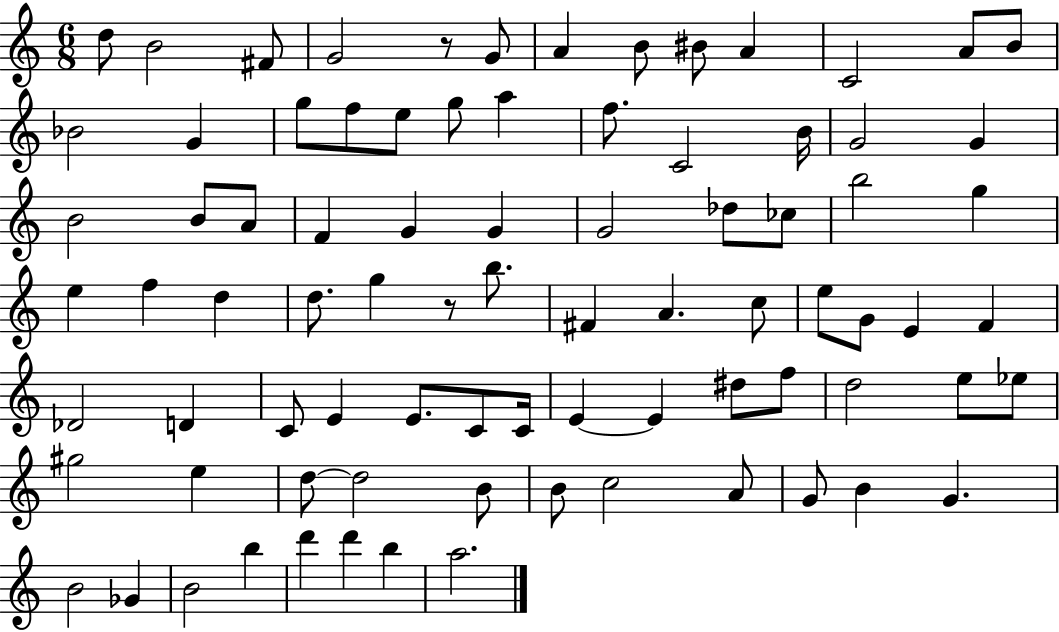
D5/e B4/h F#4/e G4/h R/e G4/e A4/q B4/e B#4/e A4/q C4/h A4/e B4/e Bb4/h G4/q G5/e F5/e E5/e G5/e A5/q F5/e. C4/h B4/s G4/h G4/q B4/h B4/e A4/e F4/q G4/q G4/q G4/h Db5/e Cb5/e B5/h G5/q E5/q F5/q D5/q D5/e. G5/q R/e B5/e. F#4/q A4/q. C5/e E5/e G4/e E4/q F4/q Db4/h D4/q C4/e E4/q E4/e. C4/e C4/s E4/q E4/q D#5/e F5/e D5/h E5/e Eb5/e G#5/h E5/q D5/e D5/h B4/e B4/e C5/h A4/e G4/e B4/q G4/q. B4/h Gb4/q B4/h B5/q D6/q D6/q B5/q A5/h.